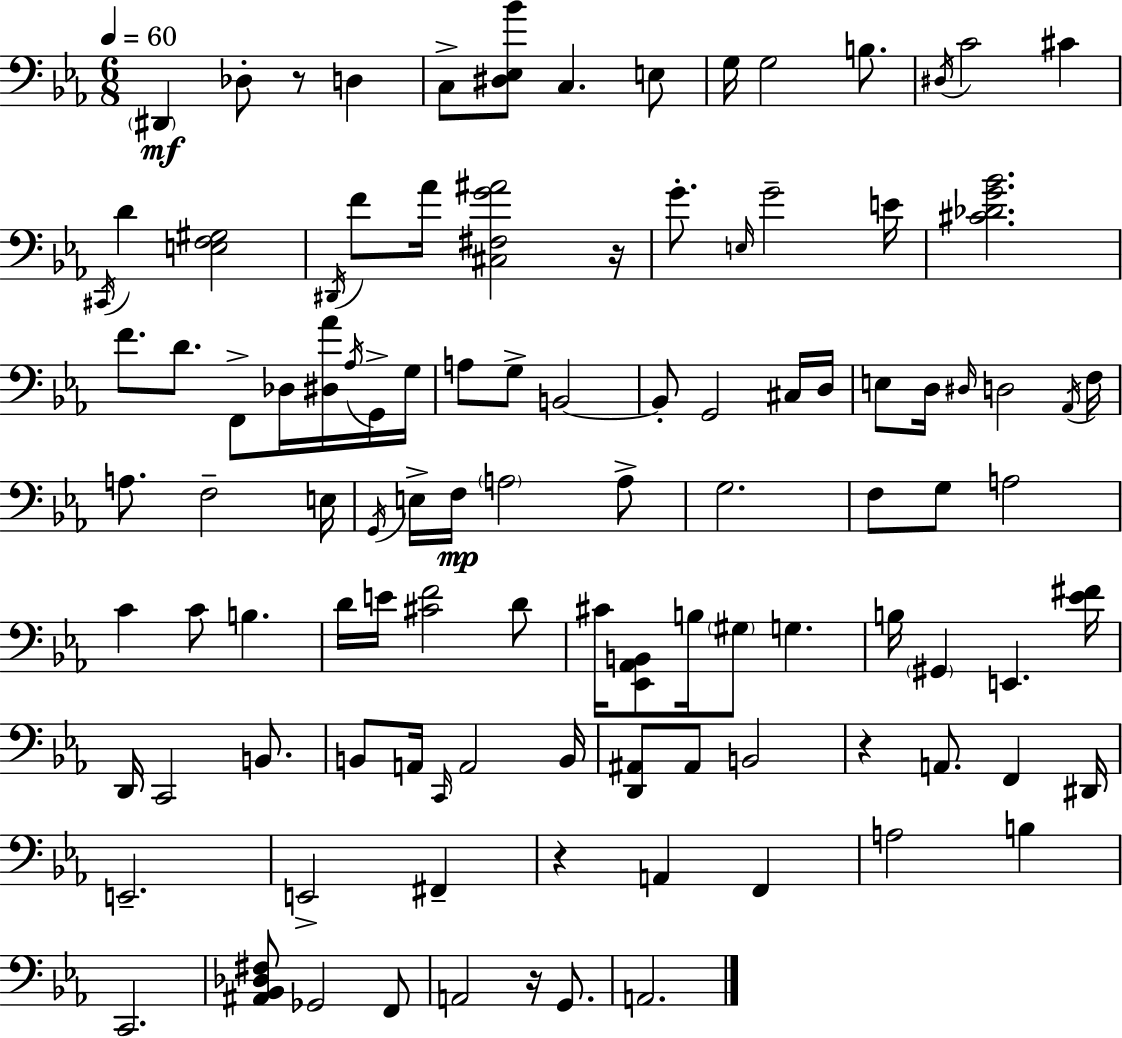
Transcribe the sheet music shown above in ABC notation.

X:1
T:
M:6/8
L:1/8
Q:1/4=60
K:Cm clef=bass
!mf!^D,,2 ._D, z =D,2 | !accent!C, [^D,E,B] C,3 =E, | G,/2 G,4 =B,3/2 | {/^D,/2} C4 ^C2 |
{/^C,,/2} D2 [=E,F,^G,]4 | {/^D,,/2} F A/2 [^C,^F,G^A]4 z/2 | .G3/2 {=E,/2} !tenuto!G4 =E/2 | [^C_DGB]6 |
F3/2 D3/2 !accent!F,, _D,/2 [^D,A]/2 {/A,/2} !accent!G,,/2 G,/2 | =A, !accent!G, =B,,4- | .=B,, G,,4 ^C,/2 D,/2 | =E, D,/2 {^D,/2} =D,4 {/A,,/2} F,/2 |
=A,3/2 !tenuto!F,4 =E,/2 | {/G,,/2} !accent!=E,/2 !mp!F,/2 =A,4 !accent!=A, | G,6 | F, G, =A,4 |
C2 C =B,3 | D/2 =E/2 [^CF]4 D | ^C/2 [E,,A,,=B,,] =B,/2 ^G, =G,3 | =B,/2 ^G,,2 =E,,3 [_E^F]/2 |
D,,/2 C,,4 =B,,3/2 | =B,, =A,,/2 {C,,/2} =A,,4 =B,,/2 | [D,,^A,,] ^A,, =B,,4 | z2 =A,,3/2 F,,2 ^D,,/2 |
!tenuto!=E,,6 | !accent!=E,,4 !tenuto!^F,,2 | z2 =A,,2 F,,2 | =A,4 =B,2 |
C,,6 | [^A,,B,,_D,^F,] _G,,4 =F,, | =A,,4 z/2 G,,3/2 | =A,,6 |]